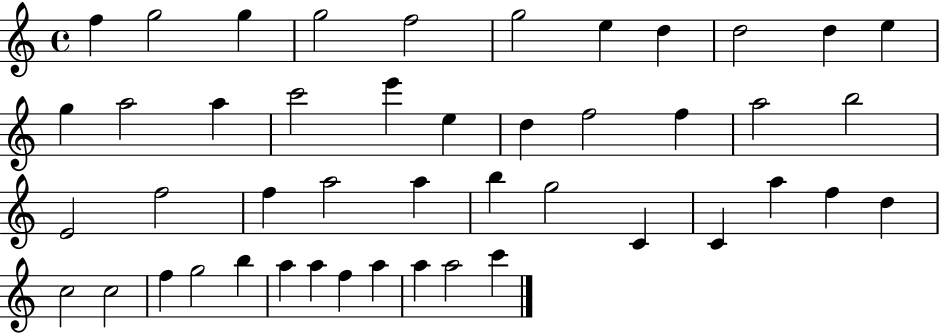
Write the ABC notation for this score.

X:1
T:
M:C
L:1/8
K:C
f2 g4 g2 | g4 f4 | g4 e2 d2 | d4 d2 e2 |
g2 a4 a2 | c'4 e'2 e2 | d2 f4 f2 | a4 b4 |
E4 f4 | f2 a4 a2 | b2 g4 C2 | C2 a2 f2 d2 |
c4 c4 | f2 g4 b2 | a2 a2 f2 a2 | a2 a4 c'2 |]